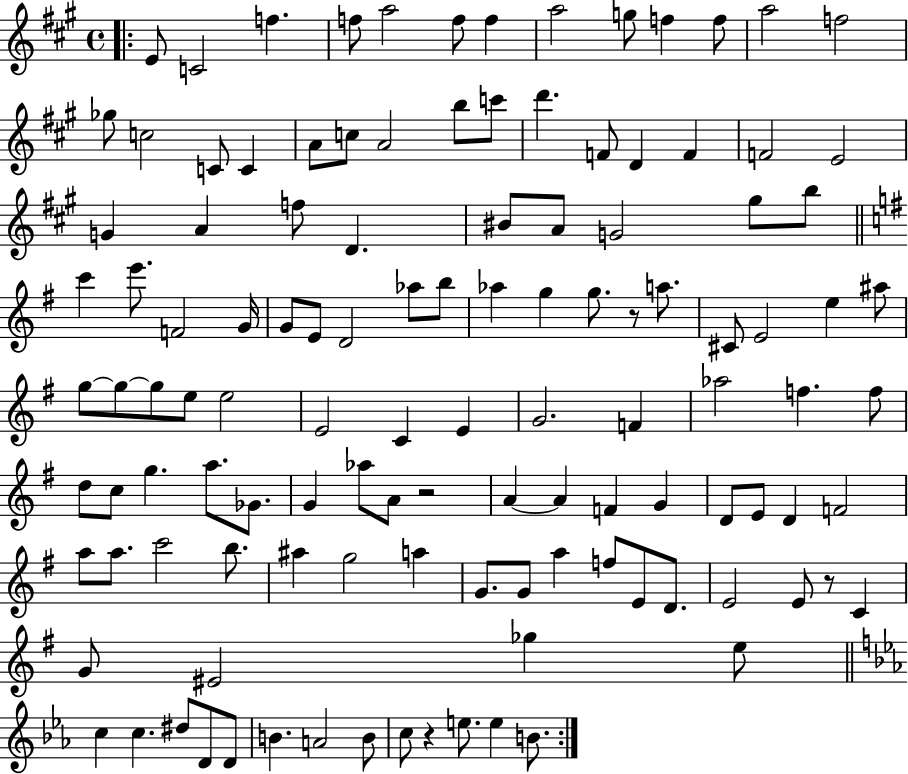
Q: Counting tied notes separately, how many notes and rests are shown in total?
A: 119